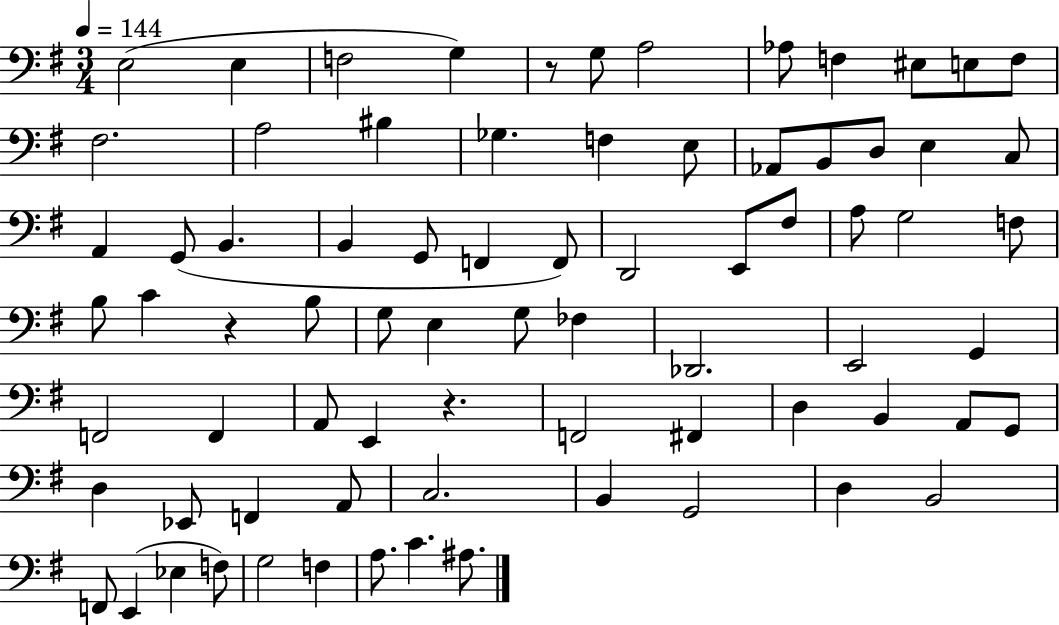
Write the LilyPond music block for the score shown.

{
  \clef bass
  \numericTimeSignature
  \time 3/4
  \key g \major
  \tempo 4 = 144
  e2( e4 | f2 g4) | r8 g8 a2 | aes8 f4 eis8 e8 f8 | \break fis2. | a2 bis4 | ges4. f4 e8 | aes,8 b,8 d8 e4 c8 | \break a,4 g,8( b,4. | b,4 g,8 f,4 f,8) | d,2 e,8 fis8 | a8 g2 f8 | \break b8 c'4 r4 b8 | g8 e4 g8 fes4 | des,2. | e,2 g,4 | \break f,2 f,4 | a,8 e,4 r4. | f,2 fis,4 | d4 b,4 a,8 g,8 | \break d4 ees,8 f,4 a,8 | c2. | b,4 g,2 | d4 b,2 | \break f,8 e,4( ees4 f8) | g2 f4 | a8. c'4. ais8. | \bar "|."
}